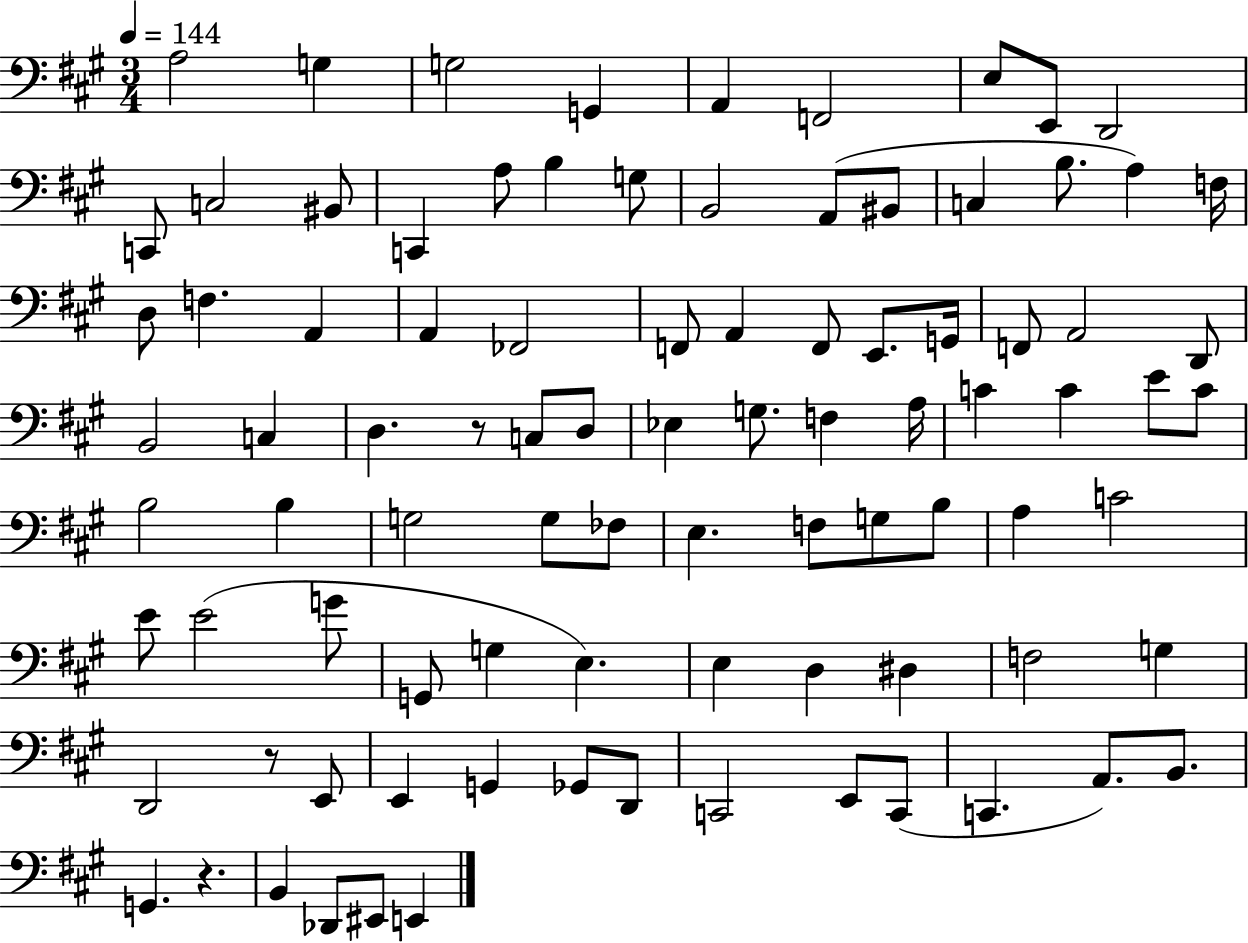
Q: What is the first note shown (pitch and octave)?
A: A3